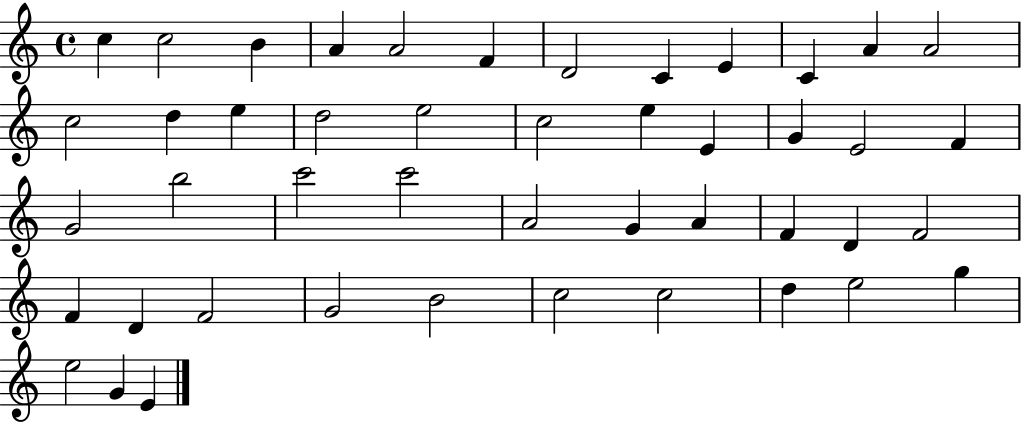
{
  \clef treble
  \time 4/4
  \defaultTimeSignature
  \key c \major
  c''4 c''2 b'4 | a'4 a'2 f'4 | d'2 c'4 e'4 | c'4 a'4 a'2 | \break c''2 d''4 e''4 | d''2 e''2 | c''2 e''4 e'4 | g'4 e'2 f'4 | \break g'2 b''2 | c'''2 c'''2 | a'2 g'4 a'4 | f'4 d'4 f'2 | \break f'4 d'4 f'2 | g'2 b'2 | c''2 c''2 | d''4 e''2 g''4 | \break e''2 g'4 e'4 | \bar "|."
}